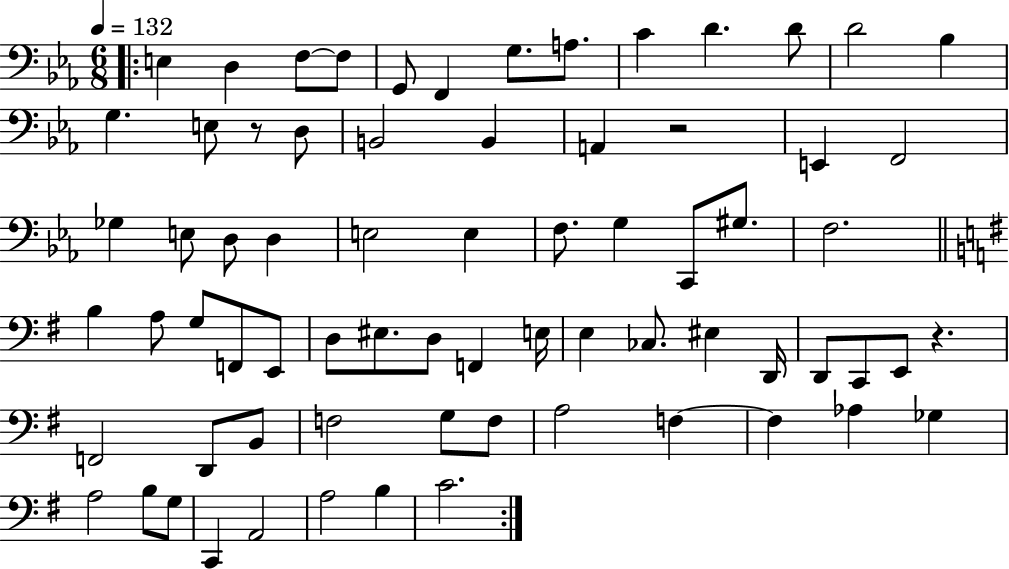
{
  \clef bass
  \numericTimeSignature
  \time 6/8
  \key ees \major
  \tempo 4 = 132
  \repeat volta 2 { \bar ".|:" e4 d4 f8~ f8 | g,8 f,4 g8. a8. | c'4 d'4. d'8 | d'2 bes4 | \break g4. e8 r8 d8 | b,2 b,4 | a,4 r2 | e,4 f,2 | \break ges4 e8 d8 d4 | e2 e4 | f8. g4 c,8 gis8. | f2. | \break \bar "||" \break \key e \minor b4 a8 g8 f,8 e,8 | d8 eis8. d8 f,4 e16 | e4 ces8. eis4 d,16 | d,8 c,8 e,8 r4. | \break f,2 d,8 b,8 | f2 g8 f8 | a2 f4~ | f4 aes4 ges4 | \break a2 b8 g8 | c,4 a,2 | a2 b4 | c'2. | \break }
}